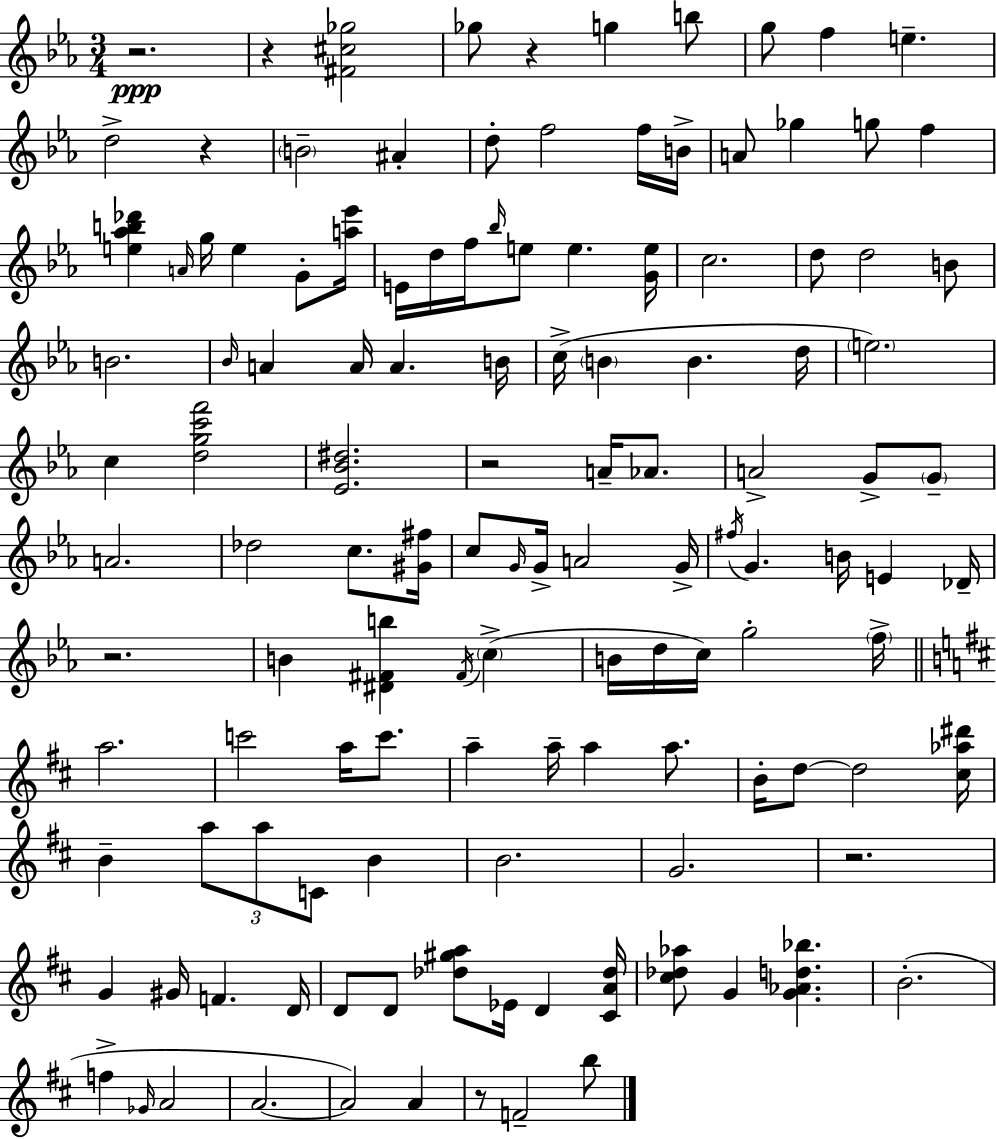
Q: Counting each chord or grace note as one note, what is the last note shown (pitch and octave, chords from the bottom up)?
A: B5